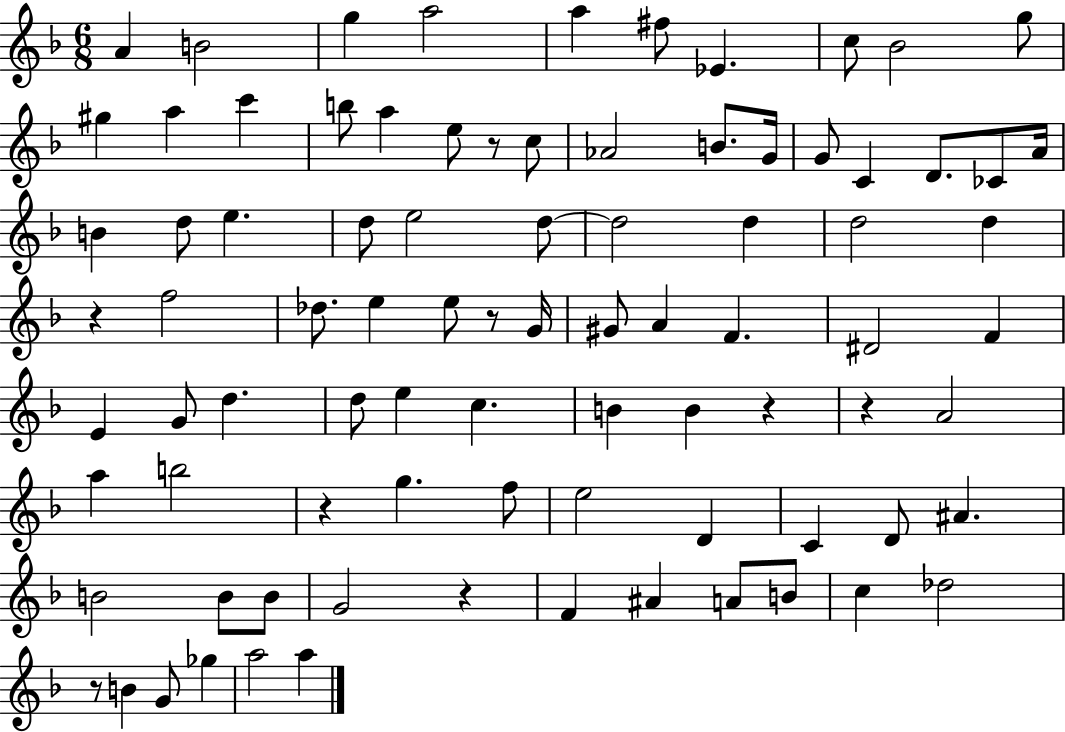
A4/q B4/h G5/q A5/h A5/q F#5/e Eb4/q. C5/e Bb4/h G5/e G#5/q A5/q C6/q B5/e A5/q E5/e R/e C5/e Ab4/h B4/e. G4/s G4/e C4/q D4/e. Cb4/e A4/s B4/q D5/e E5/q. D5/e E5/h D5/e D5/h D5/q D5/h D5/q R/q F5/h Db5/e. E5/q E5/e R/e G4/s G#4/e A4/q F4/q. D#4/h F4/q E4/q G4/e D5/q. D5/e E5/q C5/q. B4/q B4/q R/q R/q A4/h A5/q B5/h R/q G5/q. F5/e E5/h D4/q C4/q D4/e A#4/q. B4/h B4/e B4/e G4/h R/q F4/q A#4/q A4/e B4/e C5/q Db5/h R/e B4/q G4/e Gb5/q A5/h A5/q